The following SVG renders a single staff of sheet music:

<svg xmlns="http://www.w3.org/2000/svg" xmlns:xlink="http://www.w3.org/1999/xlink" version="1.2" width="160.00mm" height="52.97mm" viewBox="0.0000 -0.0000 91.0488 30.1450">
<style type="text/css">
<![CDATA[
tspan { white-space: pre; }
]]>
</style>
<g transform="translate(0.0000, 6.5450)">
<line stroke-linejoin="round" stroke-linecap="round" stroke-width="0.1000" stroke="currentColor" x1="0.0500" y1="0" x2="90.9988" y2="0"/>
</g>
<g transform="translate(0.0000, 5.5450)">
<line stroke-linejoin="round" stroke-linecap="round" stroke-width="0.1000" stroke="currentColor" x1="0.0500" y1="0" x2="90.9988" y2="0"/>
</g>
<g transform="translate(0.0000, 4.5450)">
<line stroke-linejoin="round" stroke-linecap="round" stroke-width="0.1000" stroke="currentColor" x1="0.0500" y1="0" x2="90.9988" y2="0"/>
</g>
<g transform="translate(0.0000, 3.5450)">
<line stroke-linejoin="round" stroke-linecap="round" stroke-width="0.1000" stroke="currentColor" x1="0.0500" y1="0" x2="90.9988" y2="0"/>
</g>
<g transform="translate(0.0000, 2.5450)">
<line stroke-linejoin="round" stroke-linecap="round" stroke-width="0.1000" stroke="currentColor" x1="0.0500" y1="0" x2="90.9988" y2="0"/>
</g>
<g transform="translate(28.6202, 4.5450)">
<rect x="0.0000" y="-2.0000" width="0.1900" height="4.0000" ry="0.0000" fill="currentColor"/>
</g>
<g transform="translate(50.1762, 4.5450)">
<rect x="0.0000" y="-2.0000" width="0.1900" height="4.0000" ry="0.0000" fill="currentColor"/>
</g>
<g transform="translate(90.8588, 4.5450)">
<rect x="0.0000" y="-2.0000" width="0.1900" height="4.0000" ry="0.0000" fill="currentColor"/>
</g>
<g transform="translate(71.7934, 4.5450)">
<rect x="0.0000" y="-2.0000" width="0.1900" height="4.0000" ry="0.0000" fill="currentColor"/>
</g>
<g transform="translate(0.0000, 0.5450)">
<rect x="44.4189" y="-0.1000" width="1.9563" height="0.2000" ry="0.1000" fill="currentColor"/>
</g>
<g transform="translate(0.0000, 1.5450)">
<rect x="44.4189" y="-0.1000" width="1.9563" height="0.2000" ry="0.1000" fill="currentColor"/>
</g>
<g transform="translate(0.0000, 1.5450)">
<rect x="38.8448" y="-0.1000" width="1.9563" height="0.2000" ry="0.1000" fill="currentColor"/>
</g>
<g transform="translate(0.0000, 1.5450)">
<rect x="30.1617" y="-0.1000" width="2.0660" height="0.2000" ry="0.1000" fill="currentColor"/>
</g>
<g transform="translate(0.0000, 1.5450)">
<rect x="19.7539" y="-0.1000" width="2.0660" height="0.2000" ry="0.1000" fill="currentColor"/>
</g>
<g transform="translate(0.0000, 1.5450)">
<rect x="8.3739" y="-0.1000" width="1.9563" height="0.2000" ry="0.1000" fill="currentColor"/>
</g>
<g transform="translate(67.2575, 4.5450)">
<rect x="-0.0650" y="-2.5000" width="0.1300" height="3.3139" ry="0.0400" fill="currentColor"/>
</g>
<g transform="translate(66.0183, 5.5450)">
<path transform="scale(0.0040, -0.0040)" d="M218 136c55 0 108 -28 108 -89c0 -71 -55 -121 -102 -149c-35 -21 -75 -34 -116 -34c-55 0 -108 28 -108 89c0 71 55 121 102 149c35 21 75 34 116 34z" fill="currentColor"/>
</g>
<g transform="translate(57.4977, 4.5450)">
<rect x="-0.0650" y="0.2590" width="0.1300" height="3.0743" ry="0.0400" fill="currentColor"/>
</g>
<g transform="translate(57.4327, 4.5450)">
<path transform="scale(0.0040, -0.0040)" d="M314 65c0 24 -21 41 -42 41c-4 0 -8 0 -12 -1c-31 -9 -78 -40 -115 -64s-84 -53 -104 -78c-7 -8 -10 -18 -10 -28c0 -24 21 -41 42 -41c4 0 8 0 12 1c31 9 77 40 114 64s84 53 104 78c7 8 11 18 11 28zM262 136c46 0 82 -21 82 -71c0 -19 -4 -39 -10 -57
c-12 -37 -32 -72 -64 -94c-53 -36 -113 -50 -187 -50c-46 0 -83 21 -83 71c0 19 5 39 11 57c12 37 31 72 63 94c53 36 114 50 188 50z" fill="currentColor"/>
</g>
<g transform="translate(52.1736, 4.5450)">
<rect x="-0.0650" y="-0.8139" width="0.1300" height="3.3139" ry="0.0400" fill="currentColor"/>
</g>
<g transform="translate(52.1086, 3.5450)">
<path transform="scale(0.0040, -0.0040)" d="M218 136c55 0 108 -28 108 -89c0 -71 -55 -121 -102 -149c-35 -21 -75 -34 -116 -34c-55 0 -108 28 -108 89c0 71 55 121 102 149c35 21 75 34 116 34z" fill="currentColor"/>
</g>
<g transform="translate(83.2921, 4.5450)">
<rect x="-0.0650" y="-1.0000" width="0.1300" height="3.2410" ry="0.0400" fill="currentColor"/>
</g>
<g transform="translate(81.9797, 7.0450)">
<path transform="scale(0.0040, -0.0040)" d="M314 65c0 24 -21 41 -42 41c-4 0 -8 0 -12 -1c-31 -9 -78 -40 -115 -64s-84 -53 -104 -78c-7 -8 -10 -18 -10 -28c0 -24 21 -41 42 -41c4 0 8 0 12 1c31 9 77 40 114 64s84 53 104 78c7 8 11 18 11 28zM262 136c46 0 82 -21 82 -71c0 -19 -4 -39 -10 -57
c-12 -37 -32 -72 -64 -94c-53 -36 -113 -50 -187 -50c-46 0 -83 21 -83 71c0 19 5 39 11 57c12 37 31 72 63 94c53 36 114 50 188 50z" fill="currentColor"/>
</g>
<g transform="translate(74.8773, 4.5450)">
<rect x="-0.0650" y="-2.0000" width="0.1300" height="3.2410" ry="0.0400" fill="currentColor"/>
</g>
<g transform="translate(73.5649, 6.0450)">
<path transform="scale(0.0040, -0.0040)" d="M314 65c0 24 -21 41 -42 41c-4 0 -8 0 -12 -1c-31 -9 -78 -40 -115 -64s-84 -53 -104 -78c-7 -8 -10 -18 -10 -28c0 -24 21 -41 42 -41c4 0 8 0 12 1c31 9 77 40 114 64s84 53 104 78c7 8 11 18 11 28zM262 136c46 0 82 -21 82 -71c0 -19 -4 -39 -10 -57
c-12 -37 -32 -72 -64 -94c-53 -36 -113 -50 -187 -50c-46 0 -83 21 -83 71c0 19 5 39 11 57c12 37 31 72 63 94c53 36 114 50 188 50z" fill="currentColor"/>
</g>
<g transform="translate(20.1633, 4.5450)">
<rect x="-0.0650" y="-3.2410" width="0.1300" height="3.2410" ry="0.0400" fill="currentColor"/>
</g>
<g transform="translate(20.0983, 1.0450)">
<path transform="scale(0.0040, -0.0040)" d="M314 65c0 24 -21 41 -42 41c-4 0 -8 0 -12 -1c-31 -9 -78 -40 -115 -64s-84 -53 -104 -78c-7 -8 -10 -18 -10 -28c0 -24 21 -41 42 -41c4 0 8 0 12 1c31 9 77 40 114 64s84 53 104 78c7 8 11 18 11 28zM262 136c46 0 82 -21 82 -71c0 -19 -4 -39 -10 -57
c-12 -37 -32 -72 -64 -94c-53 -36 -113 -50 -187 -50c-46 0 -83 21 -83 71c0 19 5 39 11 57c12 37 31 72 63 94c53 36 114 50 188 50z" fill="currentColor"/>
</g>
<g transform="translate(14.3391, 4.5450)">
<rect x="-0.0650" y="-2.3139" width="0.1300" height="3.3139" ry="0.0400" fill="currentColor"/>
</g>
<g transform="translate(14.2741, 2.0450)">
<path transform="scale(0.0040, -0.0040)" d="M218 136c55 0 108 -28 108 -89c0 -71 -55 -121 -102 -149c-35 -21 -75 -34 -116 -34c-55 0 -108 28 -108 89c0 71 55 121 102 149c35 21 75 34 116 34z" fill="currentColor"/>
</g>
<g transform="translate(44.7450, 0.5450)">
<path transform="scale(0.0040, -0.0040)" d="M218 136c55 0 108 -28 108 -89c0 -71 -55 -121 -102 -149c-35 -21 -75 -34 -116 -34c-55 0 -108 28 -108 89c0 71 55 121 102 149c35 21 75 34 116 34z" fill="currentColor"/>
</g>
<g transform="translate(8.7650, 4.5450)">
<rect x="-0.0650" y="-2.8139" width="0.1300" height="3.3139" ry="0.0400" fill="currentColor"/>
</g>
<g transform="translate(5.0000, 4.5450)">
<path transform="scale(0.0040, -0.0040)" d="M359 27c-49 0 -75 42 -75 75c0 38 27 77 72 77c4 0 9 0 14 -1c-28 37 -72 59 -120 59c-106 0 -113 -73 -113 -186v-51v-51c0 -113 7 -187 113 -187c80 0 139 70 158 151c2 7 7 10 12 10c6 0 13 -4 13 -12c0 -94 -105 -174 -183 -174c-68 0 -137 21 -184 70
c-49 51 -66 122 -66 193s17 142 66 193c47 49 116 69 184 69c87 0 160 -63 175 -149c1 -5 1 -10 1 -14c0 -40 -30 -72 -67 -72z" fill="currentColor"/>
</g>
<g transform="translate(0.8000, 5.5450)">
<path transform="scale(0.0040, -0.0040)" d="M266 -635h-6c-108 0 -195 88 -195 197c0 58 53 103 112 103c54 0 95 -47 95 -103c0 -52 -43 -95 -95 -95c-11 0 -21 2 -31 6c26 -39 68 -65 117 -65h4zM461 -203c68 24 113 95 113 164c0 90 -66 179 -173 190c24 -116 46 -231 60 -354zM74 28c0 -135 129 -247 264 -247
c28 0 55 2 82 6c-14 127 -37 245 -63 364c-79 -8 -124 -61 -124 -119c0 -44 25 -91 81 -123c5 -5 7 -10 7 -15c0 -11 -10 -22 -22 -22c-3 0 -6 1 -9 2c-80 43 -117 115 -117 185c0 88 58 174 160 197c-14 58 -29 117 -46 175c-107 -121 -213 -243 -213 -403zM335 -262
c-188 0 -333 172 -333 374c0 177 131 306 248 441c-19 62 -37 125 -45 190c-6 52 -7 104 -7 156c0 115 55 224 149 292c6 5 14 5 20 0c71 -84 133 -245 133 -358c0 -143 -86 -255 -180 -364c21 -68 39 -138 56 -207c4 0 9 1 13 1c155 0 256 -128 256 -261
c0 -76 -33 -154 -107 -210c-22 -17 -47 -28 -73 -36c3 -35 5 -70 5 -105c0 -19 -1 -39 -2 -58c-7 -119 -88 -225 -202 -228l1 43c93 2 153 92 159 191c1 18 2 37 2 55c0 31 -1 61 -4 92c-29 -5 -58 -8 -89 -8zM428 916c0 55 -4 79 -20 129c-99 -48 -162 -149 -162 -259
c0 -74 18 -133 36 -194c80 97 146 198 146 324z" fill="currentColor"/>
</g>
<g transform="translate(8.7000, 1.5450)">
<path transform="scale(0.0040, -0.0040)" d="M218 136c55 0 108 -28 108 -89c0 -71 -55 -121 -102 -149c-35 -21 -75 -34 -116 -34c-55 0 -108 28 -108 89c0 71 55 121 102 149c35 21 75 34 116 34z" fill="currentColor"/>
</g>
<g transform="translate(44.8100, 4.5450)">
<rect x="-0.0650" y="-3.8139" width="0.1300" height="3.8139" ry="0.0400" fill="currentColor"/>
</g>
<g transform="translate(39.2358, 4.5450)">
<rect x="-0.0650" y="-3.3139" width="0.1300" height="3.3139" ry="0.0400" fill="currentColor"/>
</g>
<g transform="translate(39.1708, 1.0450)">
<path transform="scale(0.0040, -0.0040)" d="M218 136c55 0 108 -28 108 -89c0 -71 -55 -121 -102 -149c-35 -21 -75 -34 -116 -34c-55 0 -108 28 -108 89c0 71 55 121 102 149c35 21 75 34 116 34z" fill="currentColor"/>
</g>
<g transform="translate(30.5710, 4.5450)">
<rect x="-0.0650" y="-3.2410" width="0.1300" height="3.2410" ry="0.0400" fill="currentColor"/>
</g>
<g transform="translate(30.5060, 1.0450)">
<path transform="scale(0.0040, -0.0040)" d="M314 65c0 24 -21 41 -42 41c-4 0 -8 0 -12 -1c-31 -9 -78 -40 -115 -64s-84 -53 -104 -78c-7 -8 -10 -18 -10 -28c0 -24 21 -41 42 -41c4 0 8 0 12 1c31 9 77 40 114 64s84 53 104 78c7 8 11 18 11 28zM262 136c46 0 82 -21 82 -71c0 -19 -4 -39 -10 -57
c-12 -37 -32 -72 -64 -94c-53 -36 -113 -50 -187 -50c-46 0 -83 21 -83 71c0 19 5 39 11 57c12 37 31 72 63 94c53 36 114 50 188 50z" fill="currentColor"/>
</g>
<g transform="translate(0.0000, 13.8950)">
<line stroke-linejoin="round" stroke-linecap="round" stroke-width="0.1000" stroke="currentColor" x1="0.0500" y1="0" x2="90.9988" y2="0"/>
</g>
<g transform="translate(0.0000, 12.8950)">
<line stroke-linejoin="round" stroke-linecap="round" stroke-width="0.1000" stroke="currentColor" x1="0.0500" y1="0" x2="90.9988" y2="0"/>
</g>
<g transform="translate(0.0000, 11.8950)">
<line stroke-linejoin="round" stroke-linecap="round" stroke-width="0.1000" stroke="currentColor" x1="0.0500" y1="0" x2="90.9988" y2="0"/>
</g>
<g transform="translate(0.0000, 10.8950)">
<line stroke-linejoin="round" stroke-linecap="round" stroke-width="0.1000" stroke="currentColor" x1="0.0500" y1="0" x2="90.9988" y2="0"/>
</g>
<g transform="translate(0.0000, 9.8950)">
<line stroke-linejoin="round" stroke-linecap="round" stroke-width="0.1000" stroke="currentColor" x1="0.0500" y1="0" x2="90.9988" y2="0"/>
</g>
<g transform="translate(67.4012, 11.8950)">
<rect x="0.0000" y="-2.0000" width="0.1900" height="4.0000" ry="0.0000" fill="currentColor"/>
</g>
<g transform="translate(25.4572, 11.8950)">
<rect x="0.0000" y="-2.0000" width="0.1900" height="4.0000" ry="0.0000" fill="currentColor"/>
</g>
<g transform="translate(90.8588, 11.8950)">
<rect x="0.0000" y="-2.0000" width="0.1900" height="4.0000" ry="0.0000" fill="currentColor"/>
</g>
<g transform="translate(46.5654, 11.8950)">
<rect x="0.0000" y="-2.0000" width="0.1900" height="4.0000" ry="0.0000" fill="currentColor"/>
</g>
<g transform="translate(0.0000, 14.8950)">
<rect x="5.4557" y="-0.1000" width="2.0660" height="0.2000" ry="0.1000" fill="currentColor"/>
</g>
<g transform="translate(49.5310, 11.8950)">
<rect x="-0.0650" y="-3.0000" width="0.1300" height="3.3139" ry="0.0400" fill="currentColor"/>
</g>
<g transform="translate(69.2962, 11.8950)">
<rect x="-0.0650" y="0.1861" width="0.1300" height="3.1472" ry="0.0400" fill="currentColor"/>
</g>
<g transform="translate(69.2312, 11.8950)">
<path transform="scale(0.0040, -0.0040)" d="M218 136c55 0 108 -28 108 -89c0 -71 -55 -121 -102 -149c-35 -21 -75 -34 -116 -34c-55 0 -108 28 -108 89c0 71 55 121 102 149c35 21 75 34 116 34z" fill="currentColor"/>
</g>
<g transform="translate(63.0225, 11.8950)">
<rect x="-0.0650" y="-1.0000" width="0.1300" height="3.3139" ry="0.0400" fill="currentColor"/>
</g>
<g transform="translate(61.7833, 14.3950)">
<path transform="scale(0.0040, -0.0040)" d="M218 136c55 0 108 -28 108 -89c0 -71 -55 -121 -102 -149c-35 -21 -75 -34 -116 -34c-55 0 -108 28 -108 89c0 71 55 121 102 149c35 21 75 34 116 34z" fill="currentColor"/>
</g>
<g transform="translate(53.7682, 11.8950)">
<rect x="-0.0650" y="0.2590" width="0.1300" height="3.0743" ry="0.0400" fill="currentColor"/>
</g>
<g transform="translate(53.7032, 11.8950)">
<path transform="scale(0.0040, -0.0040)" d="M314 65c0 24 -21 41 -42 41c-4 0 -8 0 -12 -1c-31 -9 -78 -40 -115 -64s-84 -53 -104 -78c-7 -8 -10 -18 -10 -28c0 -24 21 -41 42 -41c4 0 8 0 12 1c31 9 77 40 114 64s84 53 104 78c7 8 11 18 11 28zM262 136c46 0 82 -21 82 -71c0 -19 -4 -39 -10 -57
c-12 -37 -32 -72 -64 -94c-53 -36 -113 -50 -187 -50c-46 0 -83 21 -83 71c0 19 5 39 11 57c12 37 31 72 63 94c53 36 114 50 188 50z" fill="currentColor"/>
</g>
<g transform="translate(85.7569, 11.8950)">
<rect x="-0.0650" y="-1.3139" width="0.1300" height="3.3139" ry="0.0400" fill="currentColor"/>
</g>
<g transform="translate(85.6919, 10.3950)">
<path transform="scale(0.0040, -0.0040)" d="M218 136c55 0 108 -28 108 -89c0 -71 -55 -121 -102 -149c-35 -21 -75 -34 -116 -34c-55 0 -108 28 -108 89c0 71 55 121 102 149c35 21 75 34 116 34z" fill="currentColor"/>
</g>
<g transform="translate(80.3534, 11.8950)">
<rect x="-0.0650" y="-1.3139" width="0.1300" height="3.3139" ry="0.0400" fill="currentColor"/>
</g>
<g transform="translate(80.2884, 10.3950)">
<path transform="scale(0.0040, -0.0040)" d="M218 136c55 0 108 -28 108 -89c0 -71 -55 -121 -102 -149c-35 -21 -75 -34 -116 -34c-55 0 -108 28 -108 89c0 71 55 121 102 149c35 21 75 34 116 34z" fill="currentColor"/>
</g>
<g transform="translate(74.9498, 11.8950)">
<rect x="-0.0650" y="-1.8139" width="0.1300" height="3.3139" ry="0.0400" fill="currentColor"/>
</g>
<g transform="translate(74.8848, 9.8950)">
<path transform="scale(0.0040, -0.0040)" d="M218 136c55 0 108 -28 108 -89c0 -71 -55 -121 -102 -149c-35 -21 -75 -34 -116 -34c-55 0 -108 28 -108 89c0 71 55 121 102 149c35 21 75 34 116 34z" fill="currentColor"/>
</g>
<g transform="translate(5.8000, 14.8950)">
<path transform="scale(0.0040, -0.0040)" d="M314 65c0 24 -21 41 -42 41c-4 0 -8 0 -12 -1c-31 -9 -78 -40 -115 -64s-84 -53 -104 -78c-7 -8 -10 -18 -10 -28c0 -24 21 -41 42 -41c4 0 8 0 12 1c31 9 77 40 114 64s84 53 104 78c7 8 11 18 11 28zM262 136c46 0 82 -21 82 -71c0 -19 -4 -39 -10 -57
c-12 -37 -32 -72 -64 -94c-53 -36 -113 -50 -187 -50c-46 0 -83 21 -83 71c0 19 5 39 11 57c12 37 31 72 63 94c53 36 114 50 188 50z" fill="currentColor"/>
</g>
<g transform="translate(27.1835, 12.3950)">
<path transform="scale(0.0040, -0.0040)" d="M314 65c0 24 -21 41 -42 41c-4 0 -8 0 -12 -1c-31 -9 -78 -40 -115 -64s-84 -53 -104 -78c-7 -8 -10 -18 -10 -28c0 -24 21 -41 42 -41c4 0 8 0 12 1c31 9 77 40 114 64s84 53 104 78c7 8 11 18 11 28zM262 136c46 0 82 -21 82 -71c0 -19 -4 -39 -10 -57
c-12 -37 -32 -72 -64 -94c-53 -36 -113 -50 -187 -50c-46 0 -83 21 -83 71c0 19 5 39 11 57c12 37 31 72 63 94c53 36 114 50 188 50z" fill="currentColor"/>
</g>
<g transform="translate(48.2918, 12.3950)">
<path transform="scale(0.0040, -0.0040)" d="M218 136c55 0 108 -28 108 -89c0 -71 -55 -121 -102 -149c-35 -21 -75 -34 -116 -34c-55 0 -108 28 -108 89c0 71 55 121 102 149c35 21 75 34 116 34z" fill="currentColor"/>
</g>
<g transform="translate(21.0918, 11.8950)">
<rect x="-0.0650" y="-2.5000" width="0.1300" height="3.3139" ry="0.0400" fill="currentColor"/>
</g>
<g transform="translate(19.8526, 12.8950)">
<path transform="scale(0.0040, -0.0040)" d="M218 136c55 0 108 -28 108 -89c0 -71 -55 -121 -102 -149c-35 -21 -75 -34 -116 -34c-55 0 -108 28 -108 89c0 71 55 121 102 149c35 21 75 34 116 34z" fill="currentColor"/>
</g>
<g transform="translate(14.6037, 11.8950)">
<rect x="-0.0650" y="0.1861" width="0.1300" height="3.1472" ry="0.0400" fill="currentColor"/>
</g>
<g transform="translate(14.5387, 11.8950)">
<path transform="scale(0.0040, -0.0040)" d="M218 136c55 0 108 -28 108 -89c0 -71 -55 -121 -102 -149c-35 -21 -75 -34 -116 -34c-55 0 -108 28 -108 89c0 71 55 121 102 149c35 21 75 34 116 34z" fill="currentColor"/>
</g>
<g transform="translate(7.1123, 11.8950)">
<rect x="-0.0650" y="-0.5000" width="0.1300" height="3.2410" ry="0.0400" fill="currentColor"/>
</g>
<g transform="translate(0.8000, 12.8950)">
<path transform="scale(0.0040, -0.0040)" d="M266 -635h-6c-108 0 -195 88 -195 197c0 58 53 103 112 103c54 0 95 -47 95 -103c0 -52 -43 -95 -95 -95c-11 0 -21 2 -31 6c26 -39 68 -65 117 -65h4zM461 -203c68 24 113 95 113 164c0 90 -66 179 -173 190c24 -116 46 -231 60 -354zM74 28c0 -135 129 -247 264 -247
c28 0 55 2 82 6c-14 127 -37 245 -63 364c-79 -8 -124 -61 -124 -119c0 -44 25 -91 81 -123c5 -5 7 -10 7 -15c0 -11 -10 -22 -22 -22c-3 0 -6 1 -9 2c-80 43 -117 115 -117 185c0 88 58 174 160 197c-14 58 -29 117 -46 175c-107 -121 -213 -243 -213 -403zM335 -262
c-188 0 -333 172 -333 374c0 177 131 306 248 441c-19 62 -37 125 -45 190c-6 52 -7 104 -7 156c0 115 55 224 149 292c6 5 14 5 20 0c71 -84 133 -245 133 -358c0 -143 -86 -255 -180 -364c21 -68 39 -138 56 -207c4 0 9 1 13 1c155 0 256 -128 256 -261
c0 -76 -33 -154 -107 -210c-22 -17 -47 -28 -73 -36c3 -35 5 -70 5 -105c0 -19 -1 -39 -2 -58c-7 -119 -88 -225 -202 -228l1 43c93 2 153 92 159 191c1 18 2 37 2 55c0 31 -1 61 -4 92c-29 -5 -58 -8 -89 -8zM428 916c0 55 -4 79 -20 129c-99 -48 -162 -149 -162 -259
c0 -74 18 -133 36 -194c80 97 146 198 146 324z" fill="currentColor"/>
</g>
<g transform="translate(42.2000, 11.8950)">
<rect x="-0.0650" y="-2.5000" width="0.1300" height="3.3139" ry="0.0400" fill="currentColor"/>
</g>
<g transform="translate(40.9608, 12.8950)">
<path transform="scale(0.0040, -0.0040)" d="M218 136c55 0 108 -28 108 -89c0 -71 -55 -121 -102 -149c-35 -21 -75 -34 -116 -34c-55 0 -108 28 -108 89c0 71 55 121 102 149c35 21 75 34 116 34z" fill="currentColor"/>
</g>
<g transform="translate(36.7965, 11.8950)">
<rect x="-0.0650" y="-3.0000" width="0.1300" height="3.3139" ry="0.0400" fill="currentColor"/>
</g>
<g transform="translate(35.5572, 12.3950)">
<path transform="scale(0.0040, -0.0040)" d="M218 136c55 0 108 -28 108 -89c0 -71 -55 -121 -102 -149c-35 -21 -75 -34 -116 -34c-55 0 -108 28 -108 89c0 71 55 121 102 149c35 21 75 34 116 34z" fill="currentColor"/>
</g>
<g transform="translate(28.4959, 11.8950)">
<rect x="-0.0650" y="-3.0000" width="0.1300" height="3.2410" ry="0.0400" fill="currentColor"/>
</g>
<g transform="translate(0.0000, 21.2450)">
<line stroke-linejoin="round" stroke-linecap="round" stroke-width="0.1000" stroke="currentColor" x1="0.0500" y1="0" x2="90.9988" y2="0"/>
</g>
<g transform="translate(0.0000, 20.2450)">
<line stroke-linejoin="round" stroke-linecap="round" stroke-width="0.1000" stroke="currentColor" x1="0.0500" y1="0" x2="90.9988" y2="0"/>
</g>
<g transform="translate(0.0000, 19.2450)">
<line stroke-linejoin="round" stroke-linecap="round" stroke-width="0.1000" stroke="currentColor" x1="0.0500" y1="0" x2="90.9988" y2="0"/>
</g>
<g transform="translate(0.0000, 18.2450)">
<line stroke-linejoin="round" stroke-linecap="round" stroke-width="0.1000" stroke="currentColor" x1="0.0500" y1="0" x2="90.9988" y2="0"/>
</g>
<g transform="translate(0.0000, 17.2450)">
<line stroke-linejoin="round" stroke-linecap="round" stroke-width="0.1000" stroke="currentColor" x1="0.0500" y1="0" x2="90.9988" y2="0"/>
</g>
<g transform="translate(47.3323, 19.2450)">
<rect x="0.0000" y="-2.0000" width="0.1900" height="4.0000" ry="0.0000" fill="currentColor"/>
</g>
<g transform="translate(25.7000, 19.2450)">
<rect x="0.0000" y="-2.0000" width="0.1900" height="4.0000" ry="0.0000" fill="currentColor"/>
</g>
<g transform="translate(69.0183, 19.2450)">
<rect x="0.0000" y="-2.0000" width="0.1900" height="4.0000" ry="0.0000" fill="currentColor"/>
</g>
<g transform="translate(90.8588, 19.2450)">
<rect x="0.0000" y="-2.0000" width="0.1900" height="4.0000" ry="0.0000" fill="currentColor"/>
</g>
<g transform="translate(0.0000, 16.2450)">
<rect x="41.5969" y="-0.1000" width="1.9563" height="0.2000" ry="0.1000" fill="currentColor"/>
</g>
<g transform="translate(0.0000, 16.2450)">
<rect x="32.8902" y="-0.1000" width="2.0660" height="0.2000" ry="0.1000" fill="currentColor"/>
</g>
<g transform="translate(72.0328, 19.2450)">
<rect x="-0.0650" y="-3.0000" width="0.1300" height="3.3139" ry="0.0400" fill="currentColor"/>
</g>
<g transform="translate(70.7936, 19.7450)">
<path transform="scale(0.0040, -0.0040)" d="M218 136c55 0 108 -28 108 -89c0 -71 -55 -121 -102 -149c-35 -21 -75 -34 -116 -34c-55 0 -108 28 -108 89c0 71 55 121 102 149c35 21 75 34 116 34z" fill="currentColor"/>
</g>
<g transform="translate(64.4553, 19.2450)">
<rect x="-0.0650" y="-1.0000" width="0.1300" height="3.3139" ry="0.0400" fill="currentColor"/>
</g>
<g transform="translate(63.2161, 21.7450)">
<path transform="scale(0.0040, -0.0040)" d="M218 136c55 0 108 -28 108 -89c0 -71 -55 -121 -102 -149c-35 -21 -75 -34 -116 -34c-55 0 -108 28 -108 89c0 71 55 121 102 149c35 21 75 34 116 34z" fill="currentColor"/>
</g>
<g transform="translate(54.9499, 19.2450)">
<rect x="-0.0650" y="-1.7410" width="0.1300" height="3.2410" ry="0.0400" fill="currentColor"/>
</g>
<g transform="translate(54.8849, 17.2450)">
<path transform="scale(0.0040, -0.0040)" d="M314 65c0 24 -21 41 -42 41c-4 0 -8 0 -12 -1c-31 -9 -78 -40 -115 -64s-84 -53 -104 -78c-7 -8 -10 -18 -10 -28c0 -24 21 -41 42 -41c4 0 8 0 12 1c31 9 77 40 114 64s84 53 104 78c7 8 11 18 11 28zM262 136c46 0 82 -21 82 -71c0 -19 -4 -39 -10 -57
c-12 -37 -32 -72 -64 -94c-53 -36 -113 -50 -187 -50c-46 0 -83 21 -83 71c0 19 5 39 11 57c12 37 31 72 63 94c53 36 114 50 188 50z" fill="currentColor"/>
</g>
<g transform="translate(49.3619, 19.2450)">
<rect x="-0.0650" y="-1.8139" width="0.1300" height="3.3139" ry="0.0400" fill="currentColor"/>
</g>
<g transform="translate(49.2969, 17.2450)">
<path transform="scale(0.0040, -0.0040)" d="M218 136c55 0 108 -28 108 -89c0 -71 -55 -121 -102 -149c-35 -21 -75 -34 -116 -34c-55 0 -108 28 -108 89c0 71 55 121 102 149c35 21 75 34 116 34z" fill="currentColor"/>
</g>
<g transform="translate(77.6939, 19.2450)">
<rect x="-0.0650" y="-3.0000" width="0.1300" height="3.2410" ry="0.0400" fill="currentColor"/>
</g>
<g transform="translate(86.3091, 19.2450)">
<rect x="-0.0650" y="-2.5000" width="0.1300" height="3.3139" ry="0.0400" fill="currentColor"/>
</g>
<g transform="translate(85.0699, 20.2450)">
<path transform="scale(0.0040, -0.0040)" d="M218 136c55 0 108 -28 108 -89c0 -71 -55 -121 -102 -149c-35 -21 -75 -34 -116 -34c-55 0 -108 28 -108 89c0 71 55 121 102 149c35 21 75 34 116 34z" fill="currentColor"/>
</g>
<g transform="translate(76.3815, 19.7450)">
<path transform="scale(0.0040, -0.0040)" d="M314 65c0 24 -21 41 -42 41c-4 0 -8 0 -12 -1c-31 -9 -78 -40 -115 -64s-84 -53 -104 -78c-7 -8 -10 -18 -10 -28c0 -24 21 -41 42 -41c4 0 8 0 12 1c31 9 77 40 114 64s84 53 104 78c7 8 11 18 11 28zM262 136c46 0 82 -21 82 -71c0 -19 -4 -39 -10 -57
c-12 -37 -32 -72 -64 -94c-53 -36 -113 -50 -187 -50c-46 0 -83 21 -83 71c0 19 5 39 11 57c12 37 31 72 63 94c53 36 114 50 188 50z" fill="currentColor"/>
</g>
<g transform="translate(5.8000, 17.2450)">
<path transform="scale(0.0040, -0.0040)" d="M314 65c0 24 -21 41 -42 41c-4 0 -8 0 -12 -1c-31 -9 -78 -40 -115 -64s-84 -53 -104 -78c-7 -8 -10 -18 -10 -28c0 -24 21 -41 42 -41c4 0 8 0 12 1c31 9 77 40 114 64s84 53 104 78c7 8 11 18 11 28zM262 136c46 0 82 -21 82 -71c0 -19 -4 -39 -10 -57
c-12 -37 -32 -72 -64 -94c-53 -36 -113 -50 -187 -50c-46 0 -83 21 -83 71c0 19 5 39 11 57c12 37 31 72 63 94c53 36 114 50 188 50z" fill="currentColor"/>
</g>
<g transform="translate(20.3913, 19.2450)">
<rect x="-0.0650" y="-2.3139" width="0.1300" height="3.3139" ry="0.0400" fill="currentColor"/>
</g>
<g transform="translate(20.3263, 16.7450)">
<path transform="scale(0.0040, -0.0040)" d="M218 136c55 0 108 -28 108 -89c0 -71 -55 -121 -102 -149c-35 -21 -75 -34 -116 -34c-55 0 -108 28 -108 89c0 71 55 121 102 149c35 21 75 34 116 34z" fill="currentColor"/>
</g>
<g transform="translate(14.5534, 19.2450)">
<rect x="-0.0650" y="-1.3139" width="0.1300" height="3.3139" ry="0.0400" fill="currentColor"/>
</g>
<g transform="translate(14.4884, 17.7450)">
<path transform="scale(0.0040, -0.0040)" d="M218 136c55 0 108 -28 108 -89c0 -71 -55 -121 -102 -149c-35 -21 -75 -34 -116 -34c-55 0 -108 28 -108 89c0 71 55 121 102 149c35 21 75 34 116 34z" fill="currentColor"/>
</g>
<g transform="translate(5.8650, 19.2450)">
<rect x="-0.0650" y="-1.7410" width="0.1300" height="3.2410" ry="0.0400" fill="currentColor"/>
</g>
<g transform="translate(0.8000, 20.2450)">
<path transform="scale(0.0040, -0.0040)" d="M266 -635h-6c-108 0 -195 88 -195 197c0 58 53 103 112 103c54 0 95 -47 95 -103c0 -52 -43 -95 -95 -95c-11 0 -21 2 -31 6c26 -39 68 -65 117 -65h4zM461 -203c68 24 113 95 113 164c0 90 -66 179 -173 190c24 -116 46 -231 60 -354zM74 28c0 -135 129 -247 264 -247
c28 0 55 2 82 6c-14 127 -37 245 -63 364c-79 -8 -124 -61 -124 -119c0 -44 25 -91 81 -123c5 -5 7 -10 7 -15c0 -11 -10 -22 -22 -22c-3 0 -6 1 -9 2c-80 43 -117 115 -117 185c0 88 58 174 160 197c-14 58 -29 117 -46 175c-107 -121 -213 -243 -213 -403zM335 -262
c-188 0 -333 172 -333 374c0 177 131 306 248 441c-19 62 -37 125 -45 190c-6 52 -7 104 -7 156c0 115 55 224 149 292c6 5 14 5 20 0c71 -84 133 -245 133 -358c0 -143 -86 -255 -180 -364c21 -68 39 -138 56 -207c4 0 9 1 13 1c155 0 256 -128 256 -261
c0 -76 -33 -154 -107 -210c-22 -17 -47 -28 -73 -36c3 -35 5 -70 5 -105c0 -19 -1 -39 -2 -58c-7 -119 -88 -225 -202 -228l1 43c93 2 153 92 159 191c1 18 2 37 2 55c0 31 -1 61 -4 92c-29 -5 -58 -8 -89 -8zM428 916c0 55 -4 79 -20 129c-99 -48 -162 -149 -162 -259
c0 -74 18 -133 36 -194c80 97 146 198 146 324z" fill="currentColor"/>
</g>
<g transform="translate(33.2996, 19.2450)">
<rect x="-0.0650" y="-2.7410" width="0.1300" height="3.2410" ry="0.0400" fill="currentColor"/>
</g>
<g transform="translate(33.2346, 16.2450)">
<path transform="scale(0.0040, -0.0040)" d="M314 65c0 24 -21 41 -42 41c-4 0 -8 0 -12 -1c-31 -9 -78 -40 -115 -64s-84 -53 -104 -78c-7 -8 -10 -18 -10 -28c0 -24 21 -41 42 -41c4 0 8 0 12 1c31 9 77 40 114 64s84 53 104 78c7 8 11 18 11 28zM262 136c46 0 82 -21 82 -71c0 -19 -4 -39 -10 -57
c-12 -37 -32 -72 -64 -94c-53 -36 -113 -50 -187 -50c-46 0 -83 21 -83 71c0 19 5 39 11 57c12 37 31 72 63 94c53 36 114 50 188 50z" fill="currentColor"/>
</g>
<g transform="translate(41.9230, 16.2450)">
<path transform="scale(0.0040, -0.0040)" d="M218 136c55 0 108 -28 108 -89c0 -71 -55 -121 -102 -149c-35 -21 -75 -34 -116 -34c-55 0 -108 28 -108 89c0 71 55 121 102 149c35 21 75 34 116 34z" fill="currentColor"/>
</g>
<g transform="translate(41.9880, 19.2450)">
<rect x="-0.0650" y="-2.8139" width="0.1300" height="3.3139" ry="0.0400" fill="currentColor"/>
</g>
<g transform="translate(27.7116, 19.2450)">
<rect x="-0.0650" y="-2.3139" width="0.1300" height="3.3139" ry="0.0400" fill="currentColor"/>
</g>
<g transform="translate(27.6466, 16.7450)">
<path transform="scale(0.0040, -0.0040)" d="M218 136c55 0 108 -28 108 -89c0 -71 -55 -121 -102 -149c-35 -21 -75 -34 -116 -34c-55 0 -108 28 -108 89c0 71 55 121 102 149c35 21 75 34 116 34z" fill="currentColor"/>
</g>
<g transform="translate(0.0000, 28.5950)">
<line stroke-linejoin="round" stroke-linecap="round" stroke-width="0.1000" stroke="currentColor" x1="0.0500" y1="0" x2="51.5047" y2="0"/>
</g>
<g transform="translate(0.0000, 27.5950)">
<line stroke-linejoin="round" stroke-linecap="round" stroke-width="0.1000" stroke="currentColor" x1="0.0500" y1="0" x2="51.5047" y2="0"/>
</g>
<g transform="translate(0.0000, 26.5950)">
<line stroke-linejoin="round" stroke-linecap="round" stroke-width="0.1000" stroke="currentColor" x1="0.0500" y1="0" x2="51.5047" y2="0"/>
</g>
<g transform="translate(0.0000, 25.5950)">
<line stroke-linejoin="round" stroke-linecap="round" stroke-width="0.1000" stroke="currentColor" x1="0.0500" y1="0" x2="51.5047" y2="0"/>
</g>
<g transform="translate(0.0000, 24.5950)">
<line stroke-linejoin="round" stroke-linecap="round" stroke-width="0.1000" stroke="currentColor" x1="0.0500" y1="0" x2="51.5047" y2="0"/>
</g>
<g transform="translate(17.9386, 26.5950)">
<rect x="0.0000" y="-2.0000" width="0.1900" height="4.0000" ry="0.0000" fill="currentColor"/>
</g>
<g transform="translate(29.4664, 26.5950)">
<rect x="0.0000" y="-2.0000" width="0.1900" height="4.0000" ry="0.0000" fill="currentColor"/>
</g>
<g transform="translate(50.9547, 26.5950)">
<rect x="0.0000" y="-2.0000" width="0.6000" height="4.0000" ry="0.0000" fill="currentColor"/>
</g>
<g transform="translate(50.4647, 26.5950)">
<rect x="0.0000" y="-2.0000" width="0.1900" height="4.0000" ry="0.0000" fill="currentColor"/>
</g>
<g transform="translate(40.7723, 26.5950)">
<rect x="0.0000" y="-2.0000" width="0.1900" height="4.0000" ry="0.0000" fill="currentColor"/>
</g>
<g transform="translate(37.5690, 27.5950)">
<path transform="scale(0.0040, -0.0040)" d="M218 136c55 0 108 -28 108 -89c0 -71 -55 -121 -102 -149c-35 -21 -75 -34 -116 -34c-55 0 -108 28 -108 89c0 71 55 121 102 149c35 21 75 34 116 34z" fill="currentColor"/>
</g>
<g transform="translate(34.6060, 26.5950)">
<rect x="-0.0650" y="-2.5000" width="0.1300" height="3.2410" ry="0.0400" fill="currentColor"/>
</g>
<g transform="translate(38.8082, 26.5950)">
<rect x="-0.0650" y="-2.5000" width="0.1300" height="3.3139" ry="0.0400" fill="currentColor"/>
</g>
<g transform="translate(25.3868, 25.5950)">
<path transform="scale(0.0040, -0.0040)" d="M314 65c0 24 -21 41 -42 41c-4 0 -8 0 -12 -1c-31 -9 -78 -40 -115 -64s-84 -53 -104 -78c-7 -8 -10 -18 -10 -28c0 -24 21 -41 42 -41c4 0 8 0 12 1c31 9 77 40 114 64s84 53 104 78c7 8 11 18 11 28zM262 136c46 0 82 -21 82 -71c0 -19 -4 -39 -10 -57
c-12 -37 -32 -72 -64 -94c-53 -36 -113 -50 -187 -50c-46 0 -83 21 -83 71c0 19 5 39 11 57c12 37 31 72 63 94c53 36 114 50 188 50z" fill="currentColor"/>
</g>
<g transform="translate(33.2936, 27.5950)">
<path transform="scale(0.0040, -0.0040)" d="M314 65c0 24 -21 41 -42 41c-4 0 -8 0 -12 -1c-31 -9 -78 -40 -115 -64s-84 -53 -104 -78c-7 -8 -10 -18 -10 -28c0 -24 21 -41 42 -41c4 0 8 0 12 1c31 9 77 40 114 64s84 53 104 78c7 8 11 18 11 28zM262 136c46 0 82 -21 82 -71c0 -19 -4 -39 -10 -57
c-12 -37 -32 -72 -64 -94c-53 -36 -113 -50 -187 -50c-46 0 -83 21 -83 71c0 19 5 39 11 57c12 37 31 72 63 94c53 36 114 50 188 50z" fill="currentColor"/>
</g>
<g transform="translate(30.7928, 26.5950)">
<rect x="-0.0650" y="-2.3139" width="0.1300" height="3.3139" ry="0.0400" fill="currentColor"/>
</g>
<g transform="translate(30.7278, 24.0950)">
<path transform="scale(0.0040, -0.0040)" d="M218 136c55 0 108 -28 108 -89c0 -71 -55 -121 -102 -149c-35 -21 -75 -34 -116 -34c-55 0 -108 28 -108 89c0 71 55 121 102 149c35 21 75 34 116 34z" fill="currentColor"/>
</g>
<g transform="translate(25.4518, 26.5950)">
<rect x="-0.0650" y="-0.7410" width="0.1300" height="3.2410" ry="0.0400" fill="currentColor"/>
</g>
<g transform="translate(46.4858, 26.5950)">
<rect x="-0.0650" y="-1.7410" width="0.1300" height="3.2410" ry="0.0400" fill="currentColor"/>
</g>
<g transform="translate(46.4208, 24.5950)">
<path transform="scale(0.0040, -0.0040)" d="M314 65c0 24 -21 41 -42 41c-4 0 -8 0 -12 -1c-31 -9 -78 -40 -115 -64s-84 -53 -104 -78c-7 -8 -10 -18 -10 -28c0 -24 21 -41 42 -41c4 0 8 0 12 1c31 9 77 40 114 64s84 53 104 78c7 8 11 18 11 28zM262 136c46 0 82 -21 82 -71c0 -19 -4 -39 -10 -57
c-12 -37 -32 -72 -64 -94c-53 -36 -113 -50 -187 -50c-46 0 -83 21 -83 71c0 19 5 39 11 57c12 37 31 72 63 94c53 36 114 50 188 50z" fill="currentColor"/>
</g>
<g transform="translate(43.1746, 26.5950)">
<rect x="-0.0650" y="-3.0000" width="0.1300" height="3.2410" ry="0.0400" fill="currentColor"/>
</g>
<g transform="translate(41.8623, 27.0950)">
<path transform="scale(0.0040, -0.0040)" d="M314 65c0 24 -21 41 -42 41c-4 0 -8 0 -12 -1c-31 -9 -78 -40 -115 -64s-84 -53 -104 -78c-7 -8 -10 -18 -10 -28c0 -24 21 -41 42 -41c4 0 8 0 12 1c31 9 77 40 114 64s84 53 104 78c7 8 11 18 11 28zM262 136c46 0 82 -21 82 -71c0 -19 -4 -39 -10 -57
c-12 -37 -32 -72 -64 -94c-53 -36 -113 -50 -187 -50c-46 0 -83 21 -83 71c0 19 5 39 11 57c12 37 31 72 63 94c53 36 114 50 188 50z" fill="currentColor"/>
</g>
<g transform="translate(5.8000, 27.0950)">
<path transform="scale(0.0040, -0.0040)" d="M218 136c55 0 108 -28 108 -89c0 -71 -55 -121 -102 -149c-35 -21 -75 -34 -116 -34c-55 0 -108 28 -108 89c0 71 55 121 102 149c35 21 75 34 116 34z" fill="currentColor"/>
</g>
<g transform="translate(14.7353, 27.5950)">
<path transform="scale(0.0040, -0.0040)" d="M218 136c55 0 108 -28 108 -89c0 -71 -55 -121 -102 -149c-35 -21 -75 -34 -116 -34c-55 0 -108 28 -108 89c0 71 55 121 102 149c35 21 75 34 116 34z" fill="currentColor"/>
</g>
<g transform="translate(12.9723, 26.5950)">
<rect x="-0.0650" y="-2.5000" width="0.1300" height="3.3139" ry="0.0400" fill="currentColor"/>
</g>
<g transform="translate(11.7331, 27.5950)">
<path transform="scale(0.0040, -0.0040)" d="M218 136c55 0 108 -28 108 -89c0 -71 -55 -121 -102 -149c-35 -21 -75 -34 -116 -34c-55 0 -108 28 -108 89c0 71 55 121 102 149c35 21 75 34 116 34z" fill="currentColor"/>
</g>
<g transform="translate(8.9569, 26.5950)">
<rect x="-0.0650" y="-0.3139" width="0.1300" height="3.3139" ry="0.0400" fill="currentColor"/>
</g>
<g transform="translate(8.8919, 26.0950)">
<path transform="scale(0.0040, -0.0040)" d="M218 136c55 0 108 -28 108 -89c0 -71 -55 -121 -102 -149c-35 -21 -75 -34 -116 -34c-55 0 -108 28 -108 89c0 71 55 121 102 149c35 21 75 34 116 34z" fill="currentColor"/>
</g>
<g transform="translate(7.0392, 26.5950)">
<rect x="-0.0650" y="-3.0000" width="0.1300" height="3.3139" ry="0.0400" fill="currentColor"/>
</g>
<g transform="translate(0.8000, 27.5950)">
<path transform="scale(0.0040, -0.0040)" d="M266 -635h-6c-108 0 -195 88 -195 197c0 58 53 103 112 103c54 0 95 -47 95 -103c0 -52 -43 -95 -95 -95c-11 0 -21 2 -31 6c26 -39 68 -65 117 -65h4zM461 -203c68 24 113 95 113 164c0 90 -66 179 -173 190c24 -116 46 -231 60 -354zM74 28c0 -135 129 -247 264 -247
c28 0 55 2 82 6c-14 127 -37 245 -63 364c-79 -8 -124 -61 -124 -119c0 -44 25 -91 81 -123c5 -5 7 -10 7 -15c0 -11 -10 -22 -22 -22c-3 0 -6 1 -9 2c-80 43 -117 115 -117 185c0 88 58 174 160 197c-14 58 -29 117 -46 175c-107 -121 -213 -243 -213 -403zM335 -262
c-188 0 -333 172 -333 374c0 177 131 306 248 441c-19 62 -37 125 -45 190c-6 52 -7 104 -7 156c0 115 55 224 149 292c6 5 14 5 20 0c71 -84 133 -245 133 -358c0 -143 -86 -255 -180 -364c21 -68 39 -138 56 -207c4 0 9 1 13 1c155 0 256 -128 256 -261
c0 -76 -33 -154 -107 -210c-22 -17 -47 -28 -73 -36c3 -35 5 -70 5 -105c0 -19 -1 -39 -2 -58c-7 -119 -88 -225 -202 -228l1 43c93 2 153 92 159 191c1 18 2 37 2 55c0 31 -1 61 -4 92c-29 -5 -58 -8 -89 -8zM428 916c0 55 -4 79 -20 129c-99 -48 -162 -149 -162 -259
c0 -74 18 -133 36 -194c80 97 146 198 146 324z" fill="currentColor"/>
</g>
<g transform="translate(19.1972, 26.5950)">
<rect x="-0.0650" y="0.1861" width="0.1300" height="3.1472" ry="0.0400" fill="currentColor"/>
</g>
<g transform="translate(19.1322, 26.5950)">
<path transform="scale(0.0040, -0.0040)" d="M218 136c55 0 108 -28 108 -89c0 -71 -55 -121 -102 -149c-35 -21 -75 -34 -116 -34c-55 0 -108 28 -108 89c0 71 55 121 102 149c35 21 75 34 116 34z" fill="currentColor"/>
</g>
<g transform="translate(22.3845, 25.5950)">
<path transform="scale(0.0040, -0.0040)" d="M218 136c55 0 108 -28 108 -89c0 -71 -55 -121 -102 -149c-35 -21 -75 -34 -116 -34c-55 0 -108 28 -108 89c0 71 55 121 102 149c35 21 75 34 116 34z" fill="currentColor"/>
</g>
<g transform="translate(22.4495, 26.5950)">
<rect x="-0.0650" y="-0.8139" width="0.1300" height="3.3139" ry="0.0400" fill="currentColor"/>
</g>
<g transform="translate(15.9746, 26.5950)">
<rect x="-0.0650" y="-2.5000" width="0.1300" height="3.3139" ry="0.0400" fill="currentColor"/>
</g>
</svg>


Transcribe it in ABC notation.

X:1
T:
M:C
L:1/8
K:C
a2 g2 b4 | b4 b2 c'2 | d2 B4 G2 | F4 D4 |
C4 B2 G2 | A4 A2 G2 | A2 B4 D2 | B2 f2 e2 e2 |
f4 e2 g2 | g2 a4 a2 | f2 f4 D2 | A2 A4 G2 |
A2 c2 G2 G2 | B2 d2 d4 | g2 G4 G2 | A4 f4 |]